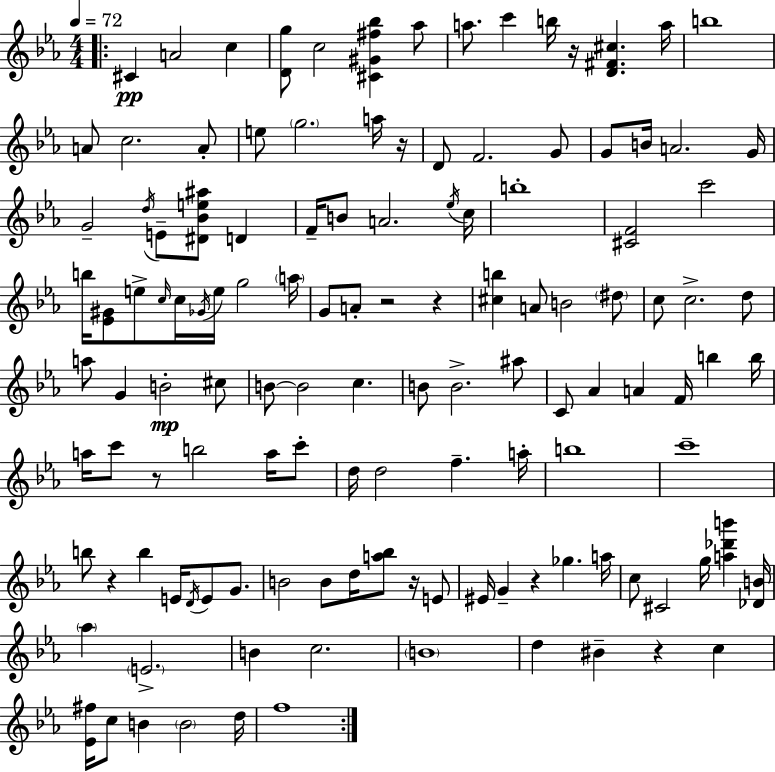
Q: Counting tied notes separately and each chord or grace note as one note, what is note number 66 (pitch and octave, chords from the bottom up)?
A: B4